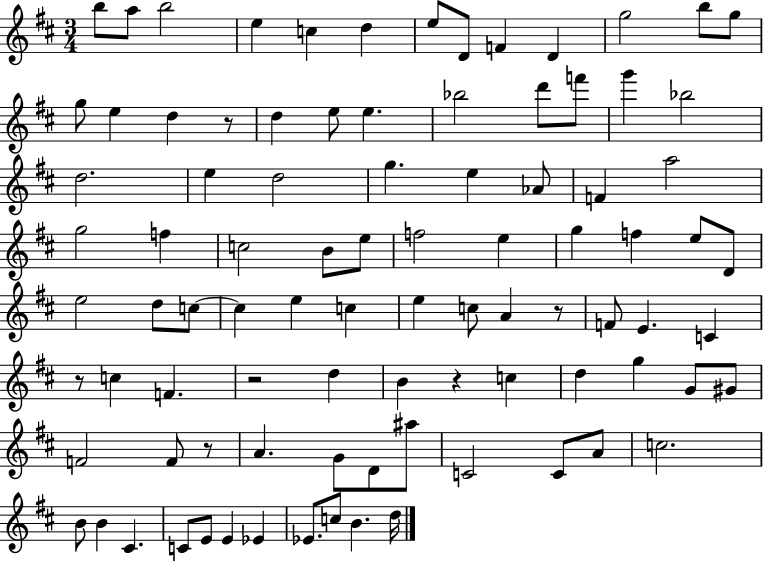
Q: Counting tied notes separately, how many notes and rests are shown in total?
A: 91